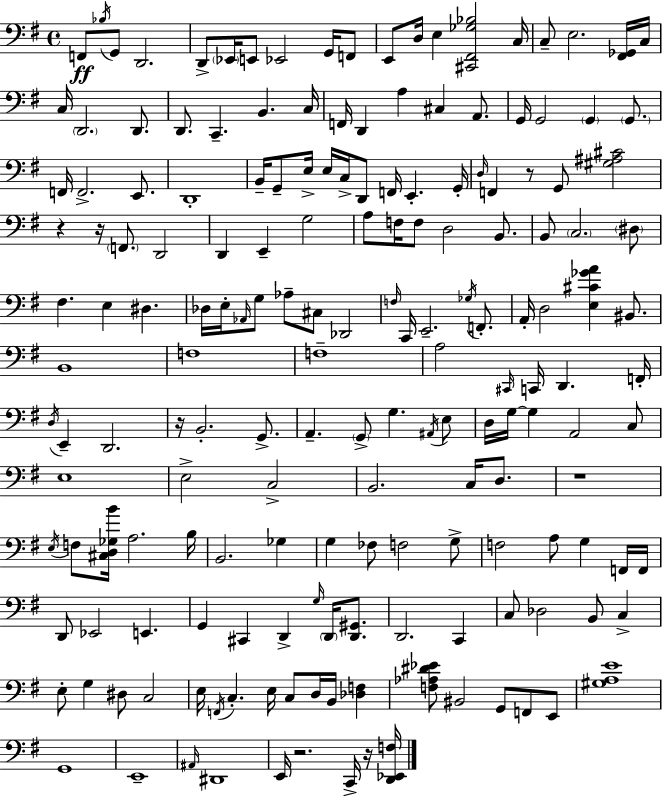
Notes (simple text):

F2/e {Bb3/s} G2/e D2/h. D2/e Eb2/s E2/e Eb2/h G2/s F2/e E2/e D3/s E3/q [C#2,F#2,Gb3,Bb3]/h C3/s C3/e E3/h. [F#2,Gb2]/s C3/s C3/s D2/h. D2/e. D2/e. C2/q. B2/q. C3/s F2/s D2/q A3/q C#3/q A2/e. G2/s G2/h G2/q G2/e. F2/s F2/h. E2/e. D2/w B2/s G2/e E3/s E3/s C3/s D2/e F2/s E2/q. G2/s {D3/s} F2/q R/e G2/e [G#3,A#3,C#4]/h R/q R/s F2/e. D2/h D2/q E2/q G3/h A3/e F3/s F3/e D3/h B2/e. B2/e C3/h. D#3/e F#3/q. E3/q D#3/q. Db3/s E3/s {Ab2/s} G3/e Ab3/e C#3/e Db2/h {F3/s} C2/s E2/h. {Gb3/s} F2/e. A2/s D3/h [E3,C#4,Gb4,A4]/q B#2/e. B2/w F3/w F3/w A3/h {C#2/s} C2/s D2/q. F2/s {D3/s} E2/q D2/h. R/s B2/h. G2/e. A2/q. G2/e G3/q. {A#2/s} E3/e D3/s G3/s G3/q A2/h C3/e E3/w E3/h C3/h B2/h. C3/s D3/e. R/w {E3/s} F3/e [C#3,D3,Gb3,B4]/s A3/h. B3/s B2/h. Gb3/q G3/q Fb3/e F3/h G3/e F3/h A3/e G3/q F2/s F2/s D2/e Eb2/h E2/q. G2/q C#2/q D2/q {G3/s} D2/s [D2,G#2]/e. D2/h. C2/q C3/e Db3/h B2/e C3/q E3/e G3/q D#3/e C3/h E3/s {F2/s} C3/q. E3/s C3/e D3/s B2/s [Db3,F3]/q [F3,Ab3,D#4,Eb4]/e B#2/h G2/e F2/e E2/e [G#3,A3,E4]/w G2/w E2/w {A#2/s} D#2/w E2/s R/h. C2/s R/s [D2,Eb2,F3]/s